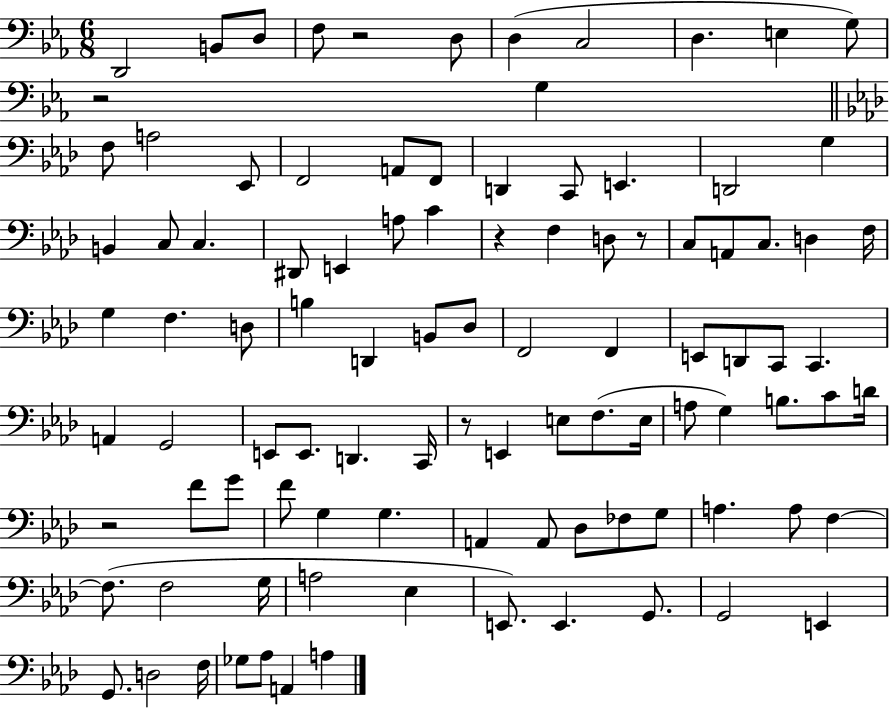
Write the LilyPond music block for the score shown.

{
  \clef bass
  \numericTimeSignature
  \time 6/8
  \key ees \major
  d,2 b,8 d8 | f8 r2 d8 | d4( c2 | d4. e4 g8) | \break r2 g4 | \bar "||" \break \key aes \major f8 a2 ees,8 | f,2 a,8 f,8 | d,4 c,8 e,4. | d,2 g4 | \break b,4 c8 c4. | dis,8 e,4 a8 c'4 | r4 f4 d8 r8 | c8 a,8 c8. d4 f16 | \break g4 f4. d8 | b4 d,4 b,8 des8 | f,2 f,4 | e,8 d,8 c,8 c,4. | \break a,4 g,2 | e,8 e,8. d,4. c,16 | r8 e,4 e8 f8.( e16 | a8 g4) b8. c'8 d'16 | \break r2 f'8 g'8 | f'8 g4 g4. | a,4 a,8 des8 fes8 g8 | a4. a8 f4~ | \break f8.( f2 g16 | a2 ees4 | e,8.) e,4. g,8. | g,2 e,4 | \break g,8. d2 f16 | ges8 aes8 a,4 a4 | \bar "|."
}